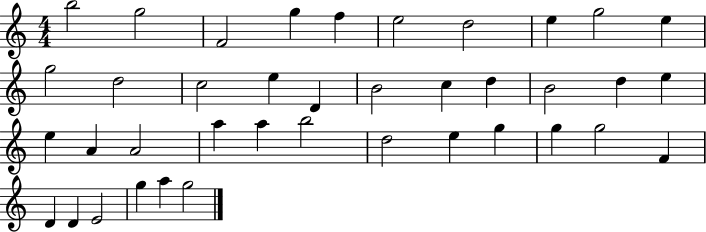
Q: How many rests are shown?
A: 0